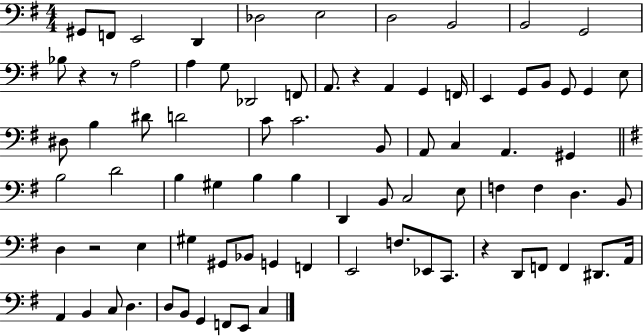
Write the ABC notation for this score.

X:1
T:
M:4/4
L:1/8
K:G clef=bass
^G,, =F,, E,,4 D,,2 | _D,4 E,4 | D,4 B,,4 | B,,4 G,,4 |
_B, z2 z A,4 | A,2 G, _D,,4 =F,, | A,,3/2 z2 A,,2 G,,2 =F,,/2 | E,,2 G,, B,, G,, G,,2 E, |
^D, B,2 ^D =D4 | C C6 B,, | A,, C,2 A,,3 ^G,,2 ||
K:Em clef=bass
B,4 D4 | B,2 ^G,2 B,2 B,2 | D,,2 B,, C,4 E, | =F,2 =F,2 D,3 B,, |
D,2 z4 E,2 | ^G,2 ^G,, _B,, =G,,2 =F,,2 | E,,4 =F,3/2 _E,, C,,3/2 | z2 D,, =F,, =F,,2 ^D,,3/2 A,,/2 |
A,,2 B,,2 C, D,3 | D, B,, G,,2 =F,, E,, C,2 |]